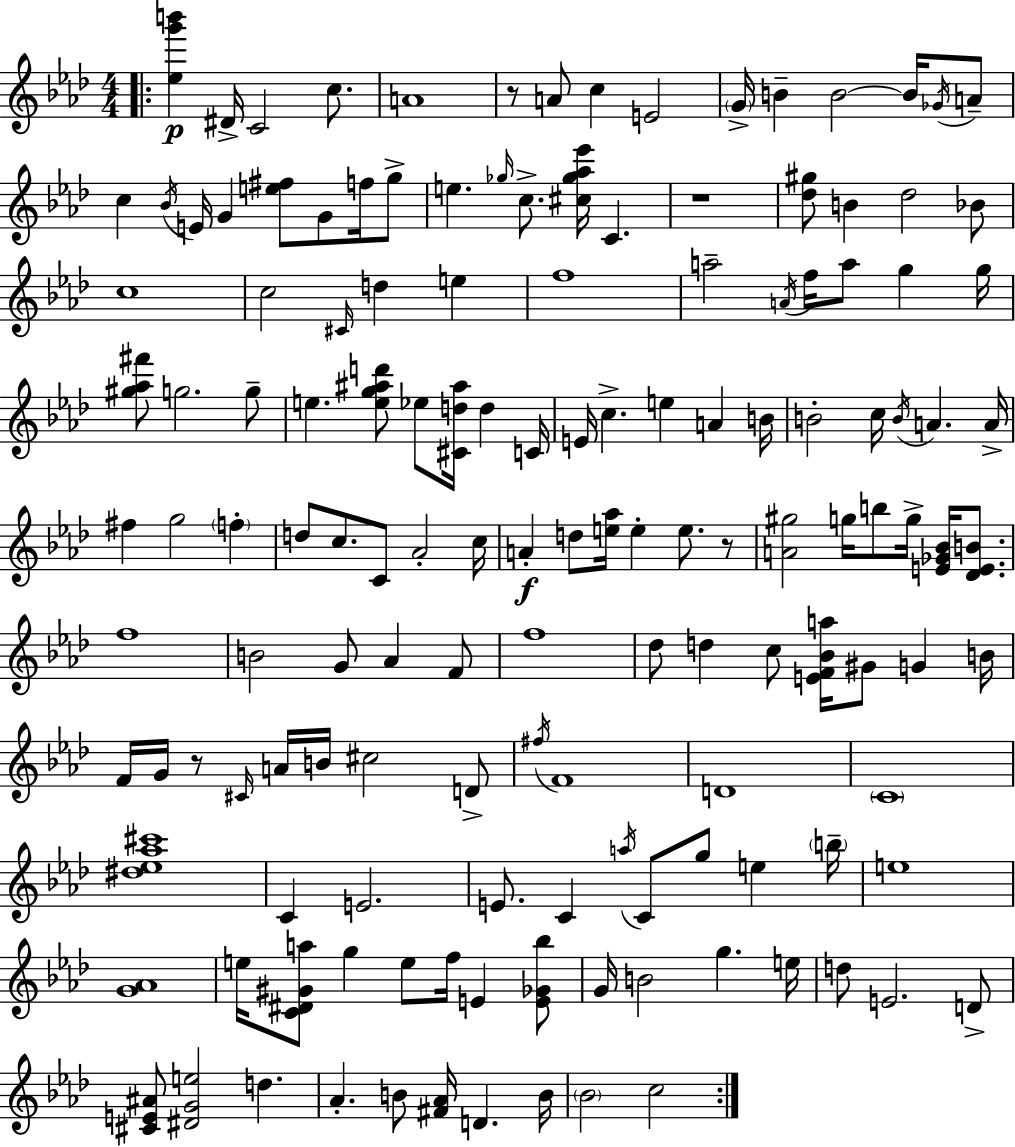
X:1
T:
M:4/4
L:1/8
K:Ab
|: !p![eg'=b']2 !accent!^D/2 C4 c3/2 | =A8 | z =A c2 =E4 | !accent!G/2 !tenuto!=B2 =B4- =B/2 {/_G/2} !tenuto!=A |
c2 {/B/2} =E/2 G2 [=e^f] G =f/2 !accent!g | =e3 {_g/2} !accent!c3/2 [^c_ga_e']/2 =C3 | z8 | [d^g] =B2 d4 _B |
c8 | c4 {^C/2} =d2 =e2 | f8 | !tenuto!=a4 {/=A/2} f/2 =a g2 g/2 |
[^ga^f'] =g6 !tenuto!=g | =e3 [=eg^a=d'] _e [^C=d^a]/2 =d2 =C/2 | =E/2 !accent!c3 =e2 =A2 =B/2 | .=B4 c/2 {/=B/2} =A3 !accent!=A/2 |
^f2 g4 .=f2 | =d c3/2 C .A4 c/2 | !f!.=A2 =d [=e_a]/2 .=e2 =e3/2 z | [=A^g]4 =g/2 =b !accent!=g/2 [=E_G_B]/2 [D=E=B]3/2 |
f8 | =B4 G A2 F | f8 | d =d2 c [=EFB=a]/2 ^G =G2 =B/2 |
F/2 G/2 z {^C/2} =A/2 =B/2 ^c4 !accent!=D | {/^f/2} =F8 | =D8 | C8 |
[^dea^c']8 | C2 =E6 | =E3/2 C2 {/=a/2} C g =e2 !tenuto!=b/2 | =e8 |
[GA]8 | =e/2 [C^D^G=a] =g2 =e f/2 =E2 [=E_Gb] | G/2 =B4 g3 =e/2 | =d =E6 !accent!=D |
[^C=E^A] [^DG=e]4 =d3 | .A3 =B [^FA]/2 =D3 =B/2 | B4 c4 :|